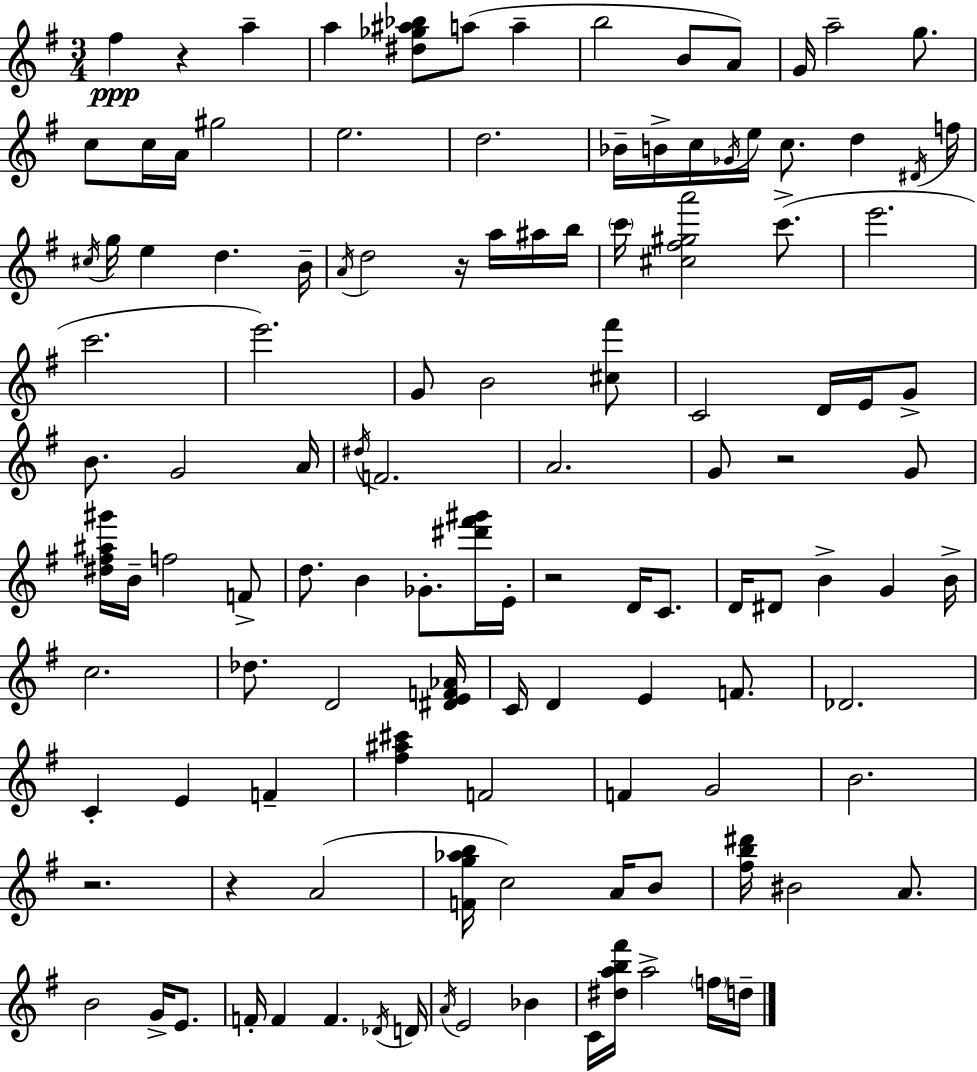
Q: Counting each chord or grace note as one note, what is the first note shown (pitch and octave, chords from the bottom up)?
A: F#5